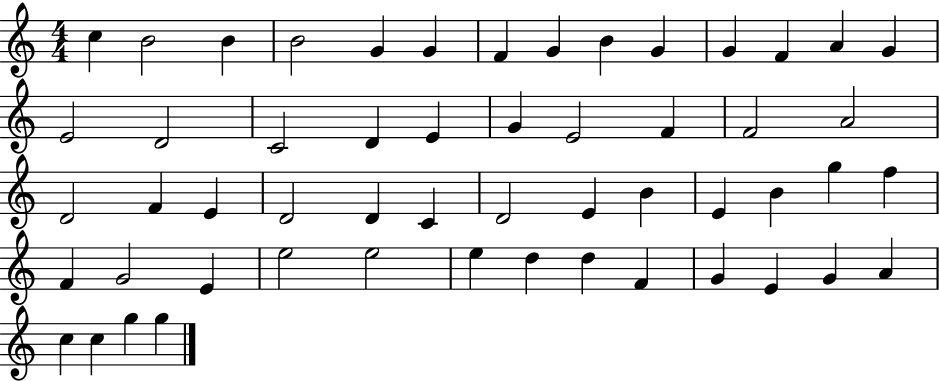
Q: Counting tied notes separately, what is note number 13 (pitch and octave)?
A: A4